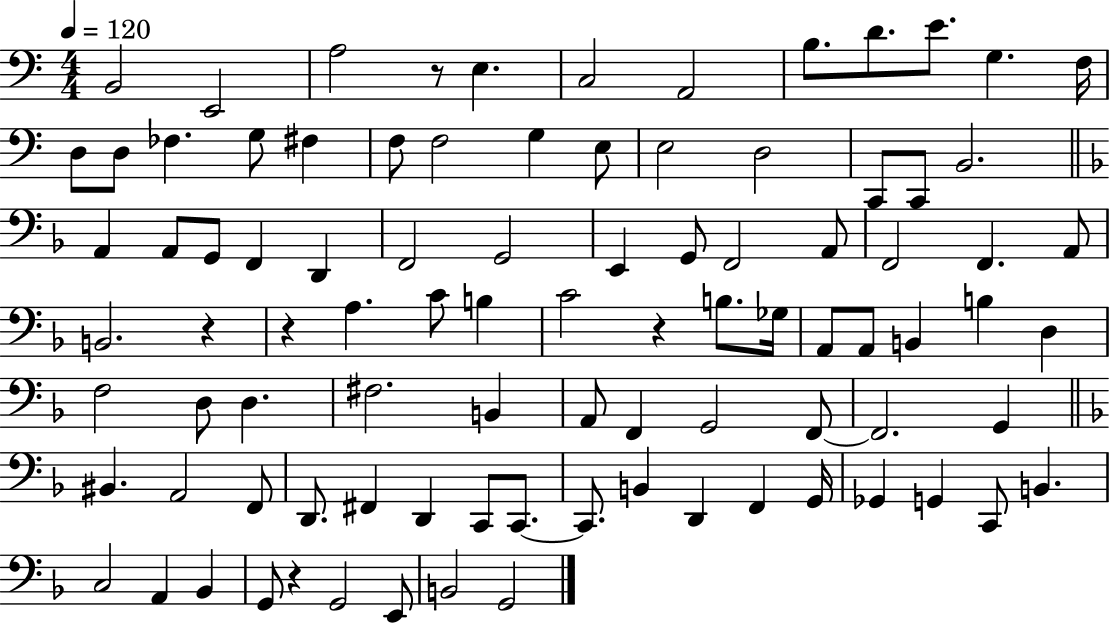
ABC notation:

X:1
T:
M:4/4
L:1/8
Q:1/4=120
K:C clef=bass
B,,4 E,,4 | A,4 z E,3 | C,4 A,,4 | B,3/2 D3/2 E3/2 G,3 F,/2 |
D, D, _F,3 G, ^F,2 | F, F,4 G,2 E, | E,4 D,4 | C,, C,, B,,6 ||
K:F clef=bass
A,,2 A,, G,, F,,2 D,,2 | F,,4 G,,4 | E,,2 G,, F,,4 A,, | F,,4 F,,3 A,, |
=B,,6 z2 | z2 A,3 C =B,2 | C4 z2 =B,3/2 _G,/2 | A,, A,, =B,,2 =B,2 D,2 |
F,4 D, D,3 | ^F,6 =B,,2 | A,, F,,2 G,,4 F,,- | F,,6 G,,2 ||
K:F clef=bass
^B,,3 A,,4 F,, | D,,3/2 ^F,,2 D,,2 C,, C,,3/2- | C,,3/2 =B,,2 D,,2 F,,2 G,,/2 | _G,,2 =G,,2 C,, =B,,3 |
C,4 A,,2 B,,2 | G,, z2 G,,4 E,, | =B,,4 G,,4 |]